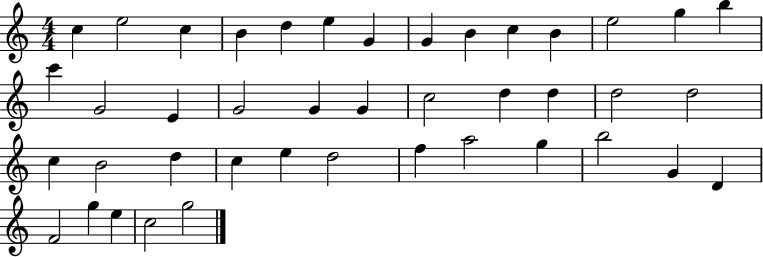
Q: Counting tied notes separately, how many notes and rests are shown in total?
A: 42